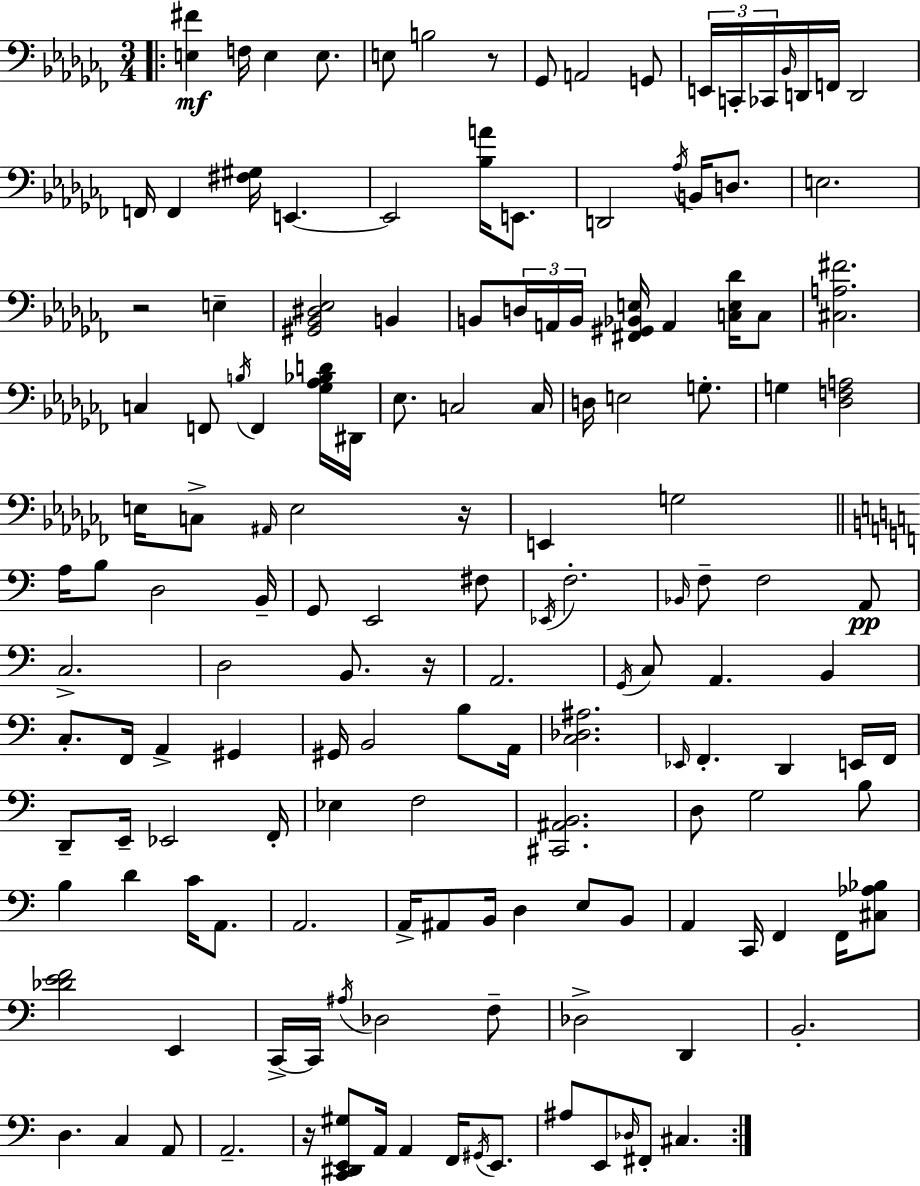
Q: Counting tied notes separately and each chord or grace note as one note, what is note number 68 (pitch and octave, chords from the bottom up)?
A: Eb2